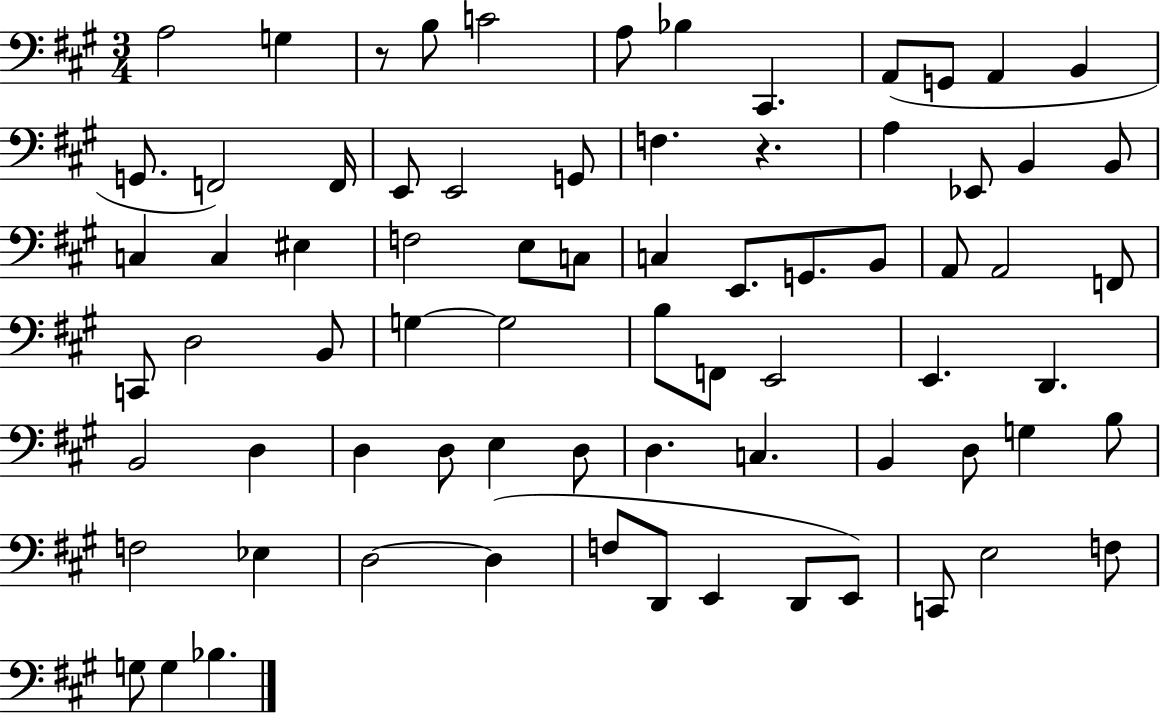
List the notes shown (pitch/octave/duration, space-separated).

A3/h G3/q R/e B3/e C4/h A3/e Bb3/q C#2/q. A2/e G2/e A2/q B2/q G2/e. F2/h F2/s E2/e E2/h G2/e F3/q. R/q. A3/q Eb2/e B2/q B2/e C3/q C3/q E#3/q F3/h E3/e C3/e C3/q E2/e. G2/e. B2/e A2/e A2/h F2/e C2/e D3/h B2/e G3/q G3/h B3/e F2/e E2/h E2/q. D2/q. B2/h D3/q D3/q D3/e E3/q D3/e D3/q. C3/q. B2/q D3/e G3/q B3/e F3/h Eb3/q D3/h D3/q F3/e D2/e E2/q D2/e E2/e C2/e E3/h F3/e G3/e G3/q Bb3/q.